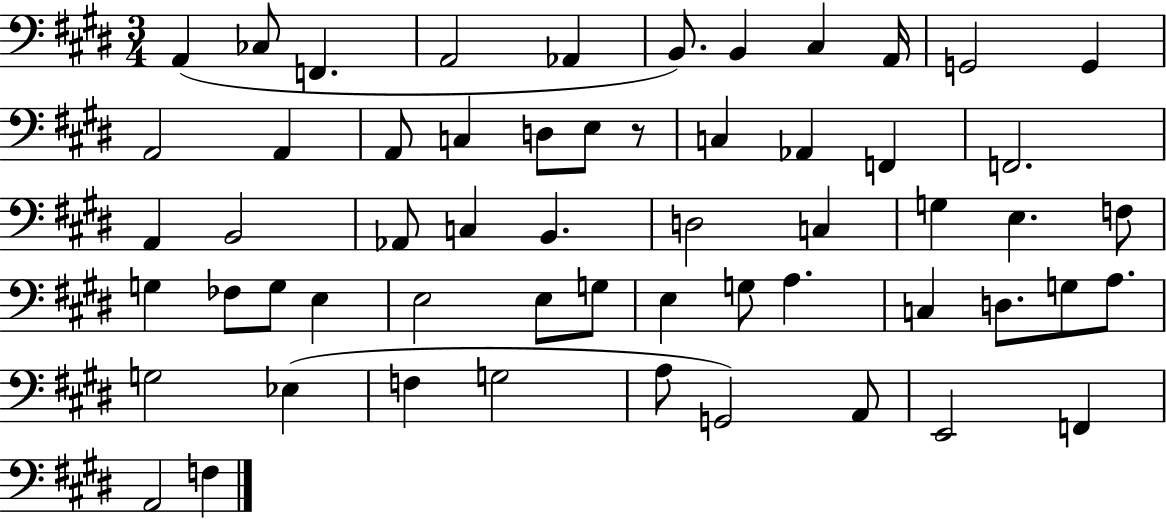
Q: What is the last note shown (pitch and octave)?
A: F3